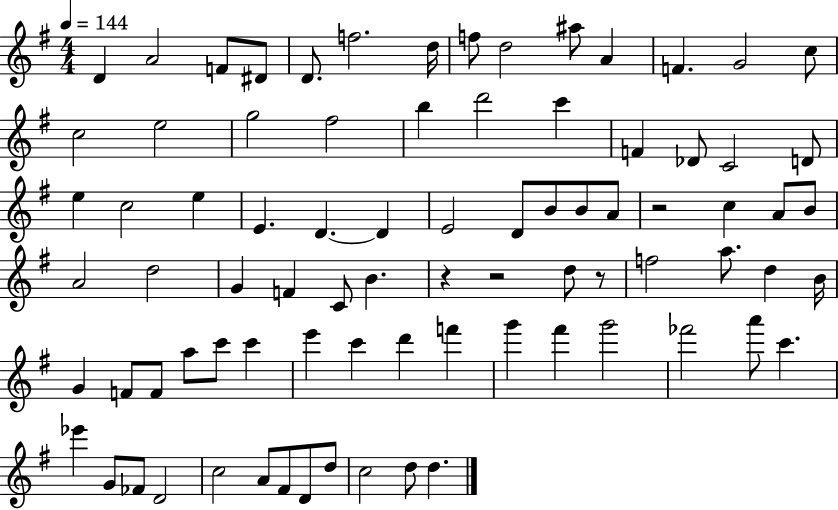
{
  \clef treble
  \numericTimeSignature
  \time 4/4
  \key g \major
  \tempo 4 = 144
  d'4 a'2 f'8 dis'8 | d'8. f''2. d''16 | f''8 d''2 ais''8 a'4 | f'4. g'2 c''8 | \break c''2 e''2 | g''2 fis''2 | b''4 d'''2 c'''4 | f'4 des'8 c'2 d'8 | \break e''4 c''2 e''4 | e'4. d'4.~ d'4 | e'2 d'8 b'8 b'8 a'8 | r2 c''4 a'8 b'8 | \break a'2 d''2 | g'4 f'4 c'8 b'4. | r4 r2 d''8 r8 | f''2 a''8. d''4 b'16 | \break g'4 f'8 f'8 a''8 c'''8 c'''4 | e'''4 c'''4 d'''4 f'''4 | g'''4 fis'''4 g'''2 | fes'''2 a'''8 c'''4. | \break ees'''4 g'8 fes'8 d'2 | c''2 a'8 fis'8 d'8 d''8 | c''2 d''8 d''4. | \bar "|."
}